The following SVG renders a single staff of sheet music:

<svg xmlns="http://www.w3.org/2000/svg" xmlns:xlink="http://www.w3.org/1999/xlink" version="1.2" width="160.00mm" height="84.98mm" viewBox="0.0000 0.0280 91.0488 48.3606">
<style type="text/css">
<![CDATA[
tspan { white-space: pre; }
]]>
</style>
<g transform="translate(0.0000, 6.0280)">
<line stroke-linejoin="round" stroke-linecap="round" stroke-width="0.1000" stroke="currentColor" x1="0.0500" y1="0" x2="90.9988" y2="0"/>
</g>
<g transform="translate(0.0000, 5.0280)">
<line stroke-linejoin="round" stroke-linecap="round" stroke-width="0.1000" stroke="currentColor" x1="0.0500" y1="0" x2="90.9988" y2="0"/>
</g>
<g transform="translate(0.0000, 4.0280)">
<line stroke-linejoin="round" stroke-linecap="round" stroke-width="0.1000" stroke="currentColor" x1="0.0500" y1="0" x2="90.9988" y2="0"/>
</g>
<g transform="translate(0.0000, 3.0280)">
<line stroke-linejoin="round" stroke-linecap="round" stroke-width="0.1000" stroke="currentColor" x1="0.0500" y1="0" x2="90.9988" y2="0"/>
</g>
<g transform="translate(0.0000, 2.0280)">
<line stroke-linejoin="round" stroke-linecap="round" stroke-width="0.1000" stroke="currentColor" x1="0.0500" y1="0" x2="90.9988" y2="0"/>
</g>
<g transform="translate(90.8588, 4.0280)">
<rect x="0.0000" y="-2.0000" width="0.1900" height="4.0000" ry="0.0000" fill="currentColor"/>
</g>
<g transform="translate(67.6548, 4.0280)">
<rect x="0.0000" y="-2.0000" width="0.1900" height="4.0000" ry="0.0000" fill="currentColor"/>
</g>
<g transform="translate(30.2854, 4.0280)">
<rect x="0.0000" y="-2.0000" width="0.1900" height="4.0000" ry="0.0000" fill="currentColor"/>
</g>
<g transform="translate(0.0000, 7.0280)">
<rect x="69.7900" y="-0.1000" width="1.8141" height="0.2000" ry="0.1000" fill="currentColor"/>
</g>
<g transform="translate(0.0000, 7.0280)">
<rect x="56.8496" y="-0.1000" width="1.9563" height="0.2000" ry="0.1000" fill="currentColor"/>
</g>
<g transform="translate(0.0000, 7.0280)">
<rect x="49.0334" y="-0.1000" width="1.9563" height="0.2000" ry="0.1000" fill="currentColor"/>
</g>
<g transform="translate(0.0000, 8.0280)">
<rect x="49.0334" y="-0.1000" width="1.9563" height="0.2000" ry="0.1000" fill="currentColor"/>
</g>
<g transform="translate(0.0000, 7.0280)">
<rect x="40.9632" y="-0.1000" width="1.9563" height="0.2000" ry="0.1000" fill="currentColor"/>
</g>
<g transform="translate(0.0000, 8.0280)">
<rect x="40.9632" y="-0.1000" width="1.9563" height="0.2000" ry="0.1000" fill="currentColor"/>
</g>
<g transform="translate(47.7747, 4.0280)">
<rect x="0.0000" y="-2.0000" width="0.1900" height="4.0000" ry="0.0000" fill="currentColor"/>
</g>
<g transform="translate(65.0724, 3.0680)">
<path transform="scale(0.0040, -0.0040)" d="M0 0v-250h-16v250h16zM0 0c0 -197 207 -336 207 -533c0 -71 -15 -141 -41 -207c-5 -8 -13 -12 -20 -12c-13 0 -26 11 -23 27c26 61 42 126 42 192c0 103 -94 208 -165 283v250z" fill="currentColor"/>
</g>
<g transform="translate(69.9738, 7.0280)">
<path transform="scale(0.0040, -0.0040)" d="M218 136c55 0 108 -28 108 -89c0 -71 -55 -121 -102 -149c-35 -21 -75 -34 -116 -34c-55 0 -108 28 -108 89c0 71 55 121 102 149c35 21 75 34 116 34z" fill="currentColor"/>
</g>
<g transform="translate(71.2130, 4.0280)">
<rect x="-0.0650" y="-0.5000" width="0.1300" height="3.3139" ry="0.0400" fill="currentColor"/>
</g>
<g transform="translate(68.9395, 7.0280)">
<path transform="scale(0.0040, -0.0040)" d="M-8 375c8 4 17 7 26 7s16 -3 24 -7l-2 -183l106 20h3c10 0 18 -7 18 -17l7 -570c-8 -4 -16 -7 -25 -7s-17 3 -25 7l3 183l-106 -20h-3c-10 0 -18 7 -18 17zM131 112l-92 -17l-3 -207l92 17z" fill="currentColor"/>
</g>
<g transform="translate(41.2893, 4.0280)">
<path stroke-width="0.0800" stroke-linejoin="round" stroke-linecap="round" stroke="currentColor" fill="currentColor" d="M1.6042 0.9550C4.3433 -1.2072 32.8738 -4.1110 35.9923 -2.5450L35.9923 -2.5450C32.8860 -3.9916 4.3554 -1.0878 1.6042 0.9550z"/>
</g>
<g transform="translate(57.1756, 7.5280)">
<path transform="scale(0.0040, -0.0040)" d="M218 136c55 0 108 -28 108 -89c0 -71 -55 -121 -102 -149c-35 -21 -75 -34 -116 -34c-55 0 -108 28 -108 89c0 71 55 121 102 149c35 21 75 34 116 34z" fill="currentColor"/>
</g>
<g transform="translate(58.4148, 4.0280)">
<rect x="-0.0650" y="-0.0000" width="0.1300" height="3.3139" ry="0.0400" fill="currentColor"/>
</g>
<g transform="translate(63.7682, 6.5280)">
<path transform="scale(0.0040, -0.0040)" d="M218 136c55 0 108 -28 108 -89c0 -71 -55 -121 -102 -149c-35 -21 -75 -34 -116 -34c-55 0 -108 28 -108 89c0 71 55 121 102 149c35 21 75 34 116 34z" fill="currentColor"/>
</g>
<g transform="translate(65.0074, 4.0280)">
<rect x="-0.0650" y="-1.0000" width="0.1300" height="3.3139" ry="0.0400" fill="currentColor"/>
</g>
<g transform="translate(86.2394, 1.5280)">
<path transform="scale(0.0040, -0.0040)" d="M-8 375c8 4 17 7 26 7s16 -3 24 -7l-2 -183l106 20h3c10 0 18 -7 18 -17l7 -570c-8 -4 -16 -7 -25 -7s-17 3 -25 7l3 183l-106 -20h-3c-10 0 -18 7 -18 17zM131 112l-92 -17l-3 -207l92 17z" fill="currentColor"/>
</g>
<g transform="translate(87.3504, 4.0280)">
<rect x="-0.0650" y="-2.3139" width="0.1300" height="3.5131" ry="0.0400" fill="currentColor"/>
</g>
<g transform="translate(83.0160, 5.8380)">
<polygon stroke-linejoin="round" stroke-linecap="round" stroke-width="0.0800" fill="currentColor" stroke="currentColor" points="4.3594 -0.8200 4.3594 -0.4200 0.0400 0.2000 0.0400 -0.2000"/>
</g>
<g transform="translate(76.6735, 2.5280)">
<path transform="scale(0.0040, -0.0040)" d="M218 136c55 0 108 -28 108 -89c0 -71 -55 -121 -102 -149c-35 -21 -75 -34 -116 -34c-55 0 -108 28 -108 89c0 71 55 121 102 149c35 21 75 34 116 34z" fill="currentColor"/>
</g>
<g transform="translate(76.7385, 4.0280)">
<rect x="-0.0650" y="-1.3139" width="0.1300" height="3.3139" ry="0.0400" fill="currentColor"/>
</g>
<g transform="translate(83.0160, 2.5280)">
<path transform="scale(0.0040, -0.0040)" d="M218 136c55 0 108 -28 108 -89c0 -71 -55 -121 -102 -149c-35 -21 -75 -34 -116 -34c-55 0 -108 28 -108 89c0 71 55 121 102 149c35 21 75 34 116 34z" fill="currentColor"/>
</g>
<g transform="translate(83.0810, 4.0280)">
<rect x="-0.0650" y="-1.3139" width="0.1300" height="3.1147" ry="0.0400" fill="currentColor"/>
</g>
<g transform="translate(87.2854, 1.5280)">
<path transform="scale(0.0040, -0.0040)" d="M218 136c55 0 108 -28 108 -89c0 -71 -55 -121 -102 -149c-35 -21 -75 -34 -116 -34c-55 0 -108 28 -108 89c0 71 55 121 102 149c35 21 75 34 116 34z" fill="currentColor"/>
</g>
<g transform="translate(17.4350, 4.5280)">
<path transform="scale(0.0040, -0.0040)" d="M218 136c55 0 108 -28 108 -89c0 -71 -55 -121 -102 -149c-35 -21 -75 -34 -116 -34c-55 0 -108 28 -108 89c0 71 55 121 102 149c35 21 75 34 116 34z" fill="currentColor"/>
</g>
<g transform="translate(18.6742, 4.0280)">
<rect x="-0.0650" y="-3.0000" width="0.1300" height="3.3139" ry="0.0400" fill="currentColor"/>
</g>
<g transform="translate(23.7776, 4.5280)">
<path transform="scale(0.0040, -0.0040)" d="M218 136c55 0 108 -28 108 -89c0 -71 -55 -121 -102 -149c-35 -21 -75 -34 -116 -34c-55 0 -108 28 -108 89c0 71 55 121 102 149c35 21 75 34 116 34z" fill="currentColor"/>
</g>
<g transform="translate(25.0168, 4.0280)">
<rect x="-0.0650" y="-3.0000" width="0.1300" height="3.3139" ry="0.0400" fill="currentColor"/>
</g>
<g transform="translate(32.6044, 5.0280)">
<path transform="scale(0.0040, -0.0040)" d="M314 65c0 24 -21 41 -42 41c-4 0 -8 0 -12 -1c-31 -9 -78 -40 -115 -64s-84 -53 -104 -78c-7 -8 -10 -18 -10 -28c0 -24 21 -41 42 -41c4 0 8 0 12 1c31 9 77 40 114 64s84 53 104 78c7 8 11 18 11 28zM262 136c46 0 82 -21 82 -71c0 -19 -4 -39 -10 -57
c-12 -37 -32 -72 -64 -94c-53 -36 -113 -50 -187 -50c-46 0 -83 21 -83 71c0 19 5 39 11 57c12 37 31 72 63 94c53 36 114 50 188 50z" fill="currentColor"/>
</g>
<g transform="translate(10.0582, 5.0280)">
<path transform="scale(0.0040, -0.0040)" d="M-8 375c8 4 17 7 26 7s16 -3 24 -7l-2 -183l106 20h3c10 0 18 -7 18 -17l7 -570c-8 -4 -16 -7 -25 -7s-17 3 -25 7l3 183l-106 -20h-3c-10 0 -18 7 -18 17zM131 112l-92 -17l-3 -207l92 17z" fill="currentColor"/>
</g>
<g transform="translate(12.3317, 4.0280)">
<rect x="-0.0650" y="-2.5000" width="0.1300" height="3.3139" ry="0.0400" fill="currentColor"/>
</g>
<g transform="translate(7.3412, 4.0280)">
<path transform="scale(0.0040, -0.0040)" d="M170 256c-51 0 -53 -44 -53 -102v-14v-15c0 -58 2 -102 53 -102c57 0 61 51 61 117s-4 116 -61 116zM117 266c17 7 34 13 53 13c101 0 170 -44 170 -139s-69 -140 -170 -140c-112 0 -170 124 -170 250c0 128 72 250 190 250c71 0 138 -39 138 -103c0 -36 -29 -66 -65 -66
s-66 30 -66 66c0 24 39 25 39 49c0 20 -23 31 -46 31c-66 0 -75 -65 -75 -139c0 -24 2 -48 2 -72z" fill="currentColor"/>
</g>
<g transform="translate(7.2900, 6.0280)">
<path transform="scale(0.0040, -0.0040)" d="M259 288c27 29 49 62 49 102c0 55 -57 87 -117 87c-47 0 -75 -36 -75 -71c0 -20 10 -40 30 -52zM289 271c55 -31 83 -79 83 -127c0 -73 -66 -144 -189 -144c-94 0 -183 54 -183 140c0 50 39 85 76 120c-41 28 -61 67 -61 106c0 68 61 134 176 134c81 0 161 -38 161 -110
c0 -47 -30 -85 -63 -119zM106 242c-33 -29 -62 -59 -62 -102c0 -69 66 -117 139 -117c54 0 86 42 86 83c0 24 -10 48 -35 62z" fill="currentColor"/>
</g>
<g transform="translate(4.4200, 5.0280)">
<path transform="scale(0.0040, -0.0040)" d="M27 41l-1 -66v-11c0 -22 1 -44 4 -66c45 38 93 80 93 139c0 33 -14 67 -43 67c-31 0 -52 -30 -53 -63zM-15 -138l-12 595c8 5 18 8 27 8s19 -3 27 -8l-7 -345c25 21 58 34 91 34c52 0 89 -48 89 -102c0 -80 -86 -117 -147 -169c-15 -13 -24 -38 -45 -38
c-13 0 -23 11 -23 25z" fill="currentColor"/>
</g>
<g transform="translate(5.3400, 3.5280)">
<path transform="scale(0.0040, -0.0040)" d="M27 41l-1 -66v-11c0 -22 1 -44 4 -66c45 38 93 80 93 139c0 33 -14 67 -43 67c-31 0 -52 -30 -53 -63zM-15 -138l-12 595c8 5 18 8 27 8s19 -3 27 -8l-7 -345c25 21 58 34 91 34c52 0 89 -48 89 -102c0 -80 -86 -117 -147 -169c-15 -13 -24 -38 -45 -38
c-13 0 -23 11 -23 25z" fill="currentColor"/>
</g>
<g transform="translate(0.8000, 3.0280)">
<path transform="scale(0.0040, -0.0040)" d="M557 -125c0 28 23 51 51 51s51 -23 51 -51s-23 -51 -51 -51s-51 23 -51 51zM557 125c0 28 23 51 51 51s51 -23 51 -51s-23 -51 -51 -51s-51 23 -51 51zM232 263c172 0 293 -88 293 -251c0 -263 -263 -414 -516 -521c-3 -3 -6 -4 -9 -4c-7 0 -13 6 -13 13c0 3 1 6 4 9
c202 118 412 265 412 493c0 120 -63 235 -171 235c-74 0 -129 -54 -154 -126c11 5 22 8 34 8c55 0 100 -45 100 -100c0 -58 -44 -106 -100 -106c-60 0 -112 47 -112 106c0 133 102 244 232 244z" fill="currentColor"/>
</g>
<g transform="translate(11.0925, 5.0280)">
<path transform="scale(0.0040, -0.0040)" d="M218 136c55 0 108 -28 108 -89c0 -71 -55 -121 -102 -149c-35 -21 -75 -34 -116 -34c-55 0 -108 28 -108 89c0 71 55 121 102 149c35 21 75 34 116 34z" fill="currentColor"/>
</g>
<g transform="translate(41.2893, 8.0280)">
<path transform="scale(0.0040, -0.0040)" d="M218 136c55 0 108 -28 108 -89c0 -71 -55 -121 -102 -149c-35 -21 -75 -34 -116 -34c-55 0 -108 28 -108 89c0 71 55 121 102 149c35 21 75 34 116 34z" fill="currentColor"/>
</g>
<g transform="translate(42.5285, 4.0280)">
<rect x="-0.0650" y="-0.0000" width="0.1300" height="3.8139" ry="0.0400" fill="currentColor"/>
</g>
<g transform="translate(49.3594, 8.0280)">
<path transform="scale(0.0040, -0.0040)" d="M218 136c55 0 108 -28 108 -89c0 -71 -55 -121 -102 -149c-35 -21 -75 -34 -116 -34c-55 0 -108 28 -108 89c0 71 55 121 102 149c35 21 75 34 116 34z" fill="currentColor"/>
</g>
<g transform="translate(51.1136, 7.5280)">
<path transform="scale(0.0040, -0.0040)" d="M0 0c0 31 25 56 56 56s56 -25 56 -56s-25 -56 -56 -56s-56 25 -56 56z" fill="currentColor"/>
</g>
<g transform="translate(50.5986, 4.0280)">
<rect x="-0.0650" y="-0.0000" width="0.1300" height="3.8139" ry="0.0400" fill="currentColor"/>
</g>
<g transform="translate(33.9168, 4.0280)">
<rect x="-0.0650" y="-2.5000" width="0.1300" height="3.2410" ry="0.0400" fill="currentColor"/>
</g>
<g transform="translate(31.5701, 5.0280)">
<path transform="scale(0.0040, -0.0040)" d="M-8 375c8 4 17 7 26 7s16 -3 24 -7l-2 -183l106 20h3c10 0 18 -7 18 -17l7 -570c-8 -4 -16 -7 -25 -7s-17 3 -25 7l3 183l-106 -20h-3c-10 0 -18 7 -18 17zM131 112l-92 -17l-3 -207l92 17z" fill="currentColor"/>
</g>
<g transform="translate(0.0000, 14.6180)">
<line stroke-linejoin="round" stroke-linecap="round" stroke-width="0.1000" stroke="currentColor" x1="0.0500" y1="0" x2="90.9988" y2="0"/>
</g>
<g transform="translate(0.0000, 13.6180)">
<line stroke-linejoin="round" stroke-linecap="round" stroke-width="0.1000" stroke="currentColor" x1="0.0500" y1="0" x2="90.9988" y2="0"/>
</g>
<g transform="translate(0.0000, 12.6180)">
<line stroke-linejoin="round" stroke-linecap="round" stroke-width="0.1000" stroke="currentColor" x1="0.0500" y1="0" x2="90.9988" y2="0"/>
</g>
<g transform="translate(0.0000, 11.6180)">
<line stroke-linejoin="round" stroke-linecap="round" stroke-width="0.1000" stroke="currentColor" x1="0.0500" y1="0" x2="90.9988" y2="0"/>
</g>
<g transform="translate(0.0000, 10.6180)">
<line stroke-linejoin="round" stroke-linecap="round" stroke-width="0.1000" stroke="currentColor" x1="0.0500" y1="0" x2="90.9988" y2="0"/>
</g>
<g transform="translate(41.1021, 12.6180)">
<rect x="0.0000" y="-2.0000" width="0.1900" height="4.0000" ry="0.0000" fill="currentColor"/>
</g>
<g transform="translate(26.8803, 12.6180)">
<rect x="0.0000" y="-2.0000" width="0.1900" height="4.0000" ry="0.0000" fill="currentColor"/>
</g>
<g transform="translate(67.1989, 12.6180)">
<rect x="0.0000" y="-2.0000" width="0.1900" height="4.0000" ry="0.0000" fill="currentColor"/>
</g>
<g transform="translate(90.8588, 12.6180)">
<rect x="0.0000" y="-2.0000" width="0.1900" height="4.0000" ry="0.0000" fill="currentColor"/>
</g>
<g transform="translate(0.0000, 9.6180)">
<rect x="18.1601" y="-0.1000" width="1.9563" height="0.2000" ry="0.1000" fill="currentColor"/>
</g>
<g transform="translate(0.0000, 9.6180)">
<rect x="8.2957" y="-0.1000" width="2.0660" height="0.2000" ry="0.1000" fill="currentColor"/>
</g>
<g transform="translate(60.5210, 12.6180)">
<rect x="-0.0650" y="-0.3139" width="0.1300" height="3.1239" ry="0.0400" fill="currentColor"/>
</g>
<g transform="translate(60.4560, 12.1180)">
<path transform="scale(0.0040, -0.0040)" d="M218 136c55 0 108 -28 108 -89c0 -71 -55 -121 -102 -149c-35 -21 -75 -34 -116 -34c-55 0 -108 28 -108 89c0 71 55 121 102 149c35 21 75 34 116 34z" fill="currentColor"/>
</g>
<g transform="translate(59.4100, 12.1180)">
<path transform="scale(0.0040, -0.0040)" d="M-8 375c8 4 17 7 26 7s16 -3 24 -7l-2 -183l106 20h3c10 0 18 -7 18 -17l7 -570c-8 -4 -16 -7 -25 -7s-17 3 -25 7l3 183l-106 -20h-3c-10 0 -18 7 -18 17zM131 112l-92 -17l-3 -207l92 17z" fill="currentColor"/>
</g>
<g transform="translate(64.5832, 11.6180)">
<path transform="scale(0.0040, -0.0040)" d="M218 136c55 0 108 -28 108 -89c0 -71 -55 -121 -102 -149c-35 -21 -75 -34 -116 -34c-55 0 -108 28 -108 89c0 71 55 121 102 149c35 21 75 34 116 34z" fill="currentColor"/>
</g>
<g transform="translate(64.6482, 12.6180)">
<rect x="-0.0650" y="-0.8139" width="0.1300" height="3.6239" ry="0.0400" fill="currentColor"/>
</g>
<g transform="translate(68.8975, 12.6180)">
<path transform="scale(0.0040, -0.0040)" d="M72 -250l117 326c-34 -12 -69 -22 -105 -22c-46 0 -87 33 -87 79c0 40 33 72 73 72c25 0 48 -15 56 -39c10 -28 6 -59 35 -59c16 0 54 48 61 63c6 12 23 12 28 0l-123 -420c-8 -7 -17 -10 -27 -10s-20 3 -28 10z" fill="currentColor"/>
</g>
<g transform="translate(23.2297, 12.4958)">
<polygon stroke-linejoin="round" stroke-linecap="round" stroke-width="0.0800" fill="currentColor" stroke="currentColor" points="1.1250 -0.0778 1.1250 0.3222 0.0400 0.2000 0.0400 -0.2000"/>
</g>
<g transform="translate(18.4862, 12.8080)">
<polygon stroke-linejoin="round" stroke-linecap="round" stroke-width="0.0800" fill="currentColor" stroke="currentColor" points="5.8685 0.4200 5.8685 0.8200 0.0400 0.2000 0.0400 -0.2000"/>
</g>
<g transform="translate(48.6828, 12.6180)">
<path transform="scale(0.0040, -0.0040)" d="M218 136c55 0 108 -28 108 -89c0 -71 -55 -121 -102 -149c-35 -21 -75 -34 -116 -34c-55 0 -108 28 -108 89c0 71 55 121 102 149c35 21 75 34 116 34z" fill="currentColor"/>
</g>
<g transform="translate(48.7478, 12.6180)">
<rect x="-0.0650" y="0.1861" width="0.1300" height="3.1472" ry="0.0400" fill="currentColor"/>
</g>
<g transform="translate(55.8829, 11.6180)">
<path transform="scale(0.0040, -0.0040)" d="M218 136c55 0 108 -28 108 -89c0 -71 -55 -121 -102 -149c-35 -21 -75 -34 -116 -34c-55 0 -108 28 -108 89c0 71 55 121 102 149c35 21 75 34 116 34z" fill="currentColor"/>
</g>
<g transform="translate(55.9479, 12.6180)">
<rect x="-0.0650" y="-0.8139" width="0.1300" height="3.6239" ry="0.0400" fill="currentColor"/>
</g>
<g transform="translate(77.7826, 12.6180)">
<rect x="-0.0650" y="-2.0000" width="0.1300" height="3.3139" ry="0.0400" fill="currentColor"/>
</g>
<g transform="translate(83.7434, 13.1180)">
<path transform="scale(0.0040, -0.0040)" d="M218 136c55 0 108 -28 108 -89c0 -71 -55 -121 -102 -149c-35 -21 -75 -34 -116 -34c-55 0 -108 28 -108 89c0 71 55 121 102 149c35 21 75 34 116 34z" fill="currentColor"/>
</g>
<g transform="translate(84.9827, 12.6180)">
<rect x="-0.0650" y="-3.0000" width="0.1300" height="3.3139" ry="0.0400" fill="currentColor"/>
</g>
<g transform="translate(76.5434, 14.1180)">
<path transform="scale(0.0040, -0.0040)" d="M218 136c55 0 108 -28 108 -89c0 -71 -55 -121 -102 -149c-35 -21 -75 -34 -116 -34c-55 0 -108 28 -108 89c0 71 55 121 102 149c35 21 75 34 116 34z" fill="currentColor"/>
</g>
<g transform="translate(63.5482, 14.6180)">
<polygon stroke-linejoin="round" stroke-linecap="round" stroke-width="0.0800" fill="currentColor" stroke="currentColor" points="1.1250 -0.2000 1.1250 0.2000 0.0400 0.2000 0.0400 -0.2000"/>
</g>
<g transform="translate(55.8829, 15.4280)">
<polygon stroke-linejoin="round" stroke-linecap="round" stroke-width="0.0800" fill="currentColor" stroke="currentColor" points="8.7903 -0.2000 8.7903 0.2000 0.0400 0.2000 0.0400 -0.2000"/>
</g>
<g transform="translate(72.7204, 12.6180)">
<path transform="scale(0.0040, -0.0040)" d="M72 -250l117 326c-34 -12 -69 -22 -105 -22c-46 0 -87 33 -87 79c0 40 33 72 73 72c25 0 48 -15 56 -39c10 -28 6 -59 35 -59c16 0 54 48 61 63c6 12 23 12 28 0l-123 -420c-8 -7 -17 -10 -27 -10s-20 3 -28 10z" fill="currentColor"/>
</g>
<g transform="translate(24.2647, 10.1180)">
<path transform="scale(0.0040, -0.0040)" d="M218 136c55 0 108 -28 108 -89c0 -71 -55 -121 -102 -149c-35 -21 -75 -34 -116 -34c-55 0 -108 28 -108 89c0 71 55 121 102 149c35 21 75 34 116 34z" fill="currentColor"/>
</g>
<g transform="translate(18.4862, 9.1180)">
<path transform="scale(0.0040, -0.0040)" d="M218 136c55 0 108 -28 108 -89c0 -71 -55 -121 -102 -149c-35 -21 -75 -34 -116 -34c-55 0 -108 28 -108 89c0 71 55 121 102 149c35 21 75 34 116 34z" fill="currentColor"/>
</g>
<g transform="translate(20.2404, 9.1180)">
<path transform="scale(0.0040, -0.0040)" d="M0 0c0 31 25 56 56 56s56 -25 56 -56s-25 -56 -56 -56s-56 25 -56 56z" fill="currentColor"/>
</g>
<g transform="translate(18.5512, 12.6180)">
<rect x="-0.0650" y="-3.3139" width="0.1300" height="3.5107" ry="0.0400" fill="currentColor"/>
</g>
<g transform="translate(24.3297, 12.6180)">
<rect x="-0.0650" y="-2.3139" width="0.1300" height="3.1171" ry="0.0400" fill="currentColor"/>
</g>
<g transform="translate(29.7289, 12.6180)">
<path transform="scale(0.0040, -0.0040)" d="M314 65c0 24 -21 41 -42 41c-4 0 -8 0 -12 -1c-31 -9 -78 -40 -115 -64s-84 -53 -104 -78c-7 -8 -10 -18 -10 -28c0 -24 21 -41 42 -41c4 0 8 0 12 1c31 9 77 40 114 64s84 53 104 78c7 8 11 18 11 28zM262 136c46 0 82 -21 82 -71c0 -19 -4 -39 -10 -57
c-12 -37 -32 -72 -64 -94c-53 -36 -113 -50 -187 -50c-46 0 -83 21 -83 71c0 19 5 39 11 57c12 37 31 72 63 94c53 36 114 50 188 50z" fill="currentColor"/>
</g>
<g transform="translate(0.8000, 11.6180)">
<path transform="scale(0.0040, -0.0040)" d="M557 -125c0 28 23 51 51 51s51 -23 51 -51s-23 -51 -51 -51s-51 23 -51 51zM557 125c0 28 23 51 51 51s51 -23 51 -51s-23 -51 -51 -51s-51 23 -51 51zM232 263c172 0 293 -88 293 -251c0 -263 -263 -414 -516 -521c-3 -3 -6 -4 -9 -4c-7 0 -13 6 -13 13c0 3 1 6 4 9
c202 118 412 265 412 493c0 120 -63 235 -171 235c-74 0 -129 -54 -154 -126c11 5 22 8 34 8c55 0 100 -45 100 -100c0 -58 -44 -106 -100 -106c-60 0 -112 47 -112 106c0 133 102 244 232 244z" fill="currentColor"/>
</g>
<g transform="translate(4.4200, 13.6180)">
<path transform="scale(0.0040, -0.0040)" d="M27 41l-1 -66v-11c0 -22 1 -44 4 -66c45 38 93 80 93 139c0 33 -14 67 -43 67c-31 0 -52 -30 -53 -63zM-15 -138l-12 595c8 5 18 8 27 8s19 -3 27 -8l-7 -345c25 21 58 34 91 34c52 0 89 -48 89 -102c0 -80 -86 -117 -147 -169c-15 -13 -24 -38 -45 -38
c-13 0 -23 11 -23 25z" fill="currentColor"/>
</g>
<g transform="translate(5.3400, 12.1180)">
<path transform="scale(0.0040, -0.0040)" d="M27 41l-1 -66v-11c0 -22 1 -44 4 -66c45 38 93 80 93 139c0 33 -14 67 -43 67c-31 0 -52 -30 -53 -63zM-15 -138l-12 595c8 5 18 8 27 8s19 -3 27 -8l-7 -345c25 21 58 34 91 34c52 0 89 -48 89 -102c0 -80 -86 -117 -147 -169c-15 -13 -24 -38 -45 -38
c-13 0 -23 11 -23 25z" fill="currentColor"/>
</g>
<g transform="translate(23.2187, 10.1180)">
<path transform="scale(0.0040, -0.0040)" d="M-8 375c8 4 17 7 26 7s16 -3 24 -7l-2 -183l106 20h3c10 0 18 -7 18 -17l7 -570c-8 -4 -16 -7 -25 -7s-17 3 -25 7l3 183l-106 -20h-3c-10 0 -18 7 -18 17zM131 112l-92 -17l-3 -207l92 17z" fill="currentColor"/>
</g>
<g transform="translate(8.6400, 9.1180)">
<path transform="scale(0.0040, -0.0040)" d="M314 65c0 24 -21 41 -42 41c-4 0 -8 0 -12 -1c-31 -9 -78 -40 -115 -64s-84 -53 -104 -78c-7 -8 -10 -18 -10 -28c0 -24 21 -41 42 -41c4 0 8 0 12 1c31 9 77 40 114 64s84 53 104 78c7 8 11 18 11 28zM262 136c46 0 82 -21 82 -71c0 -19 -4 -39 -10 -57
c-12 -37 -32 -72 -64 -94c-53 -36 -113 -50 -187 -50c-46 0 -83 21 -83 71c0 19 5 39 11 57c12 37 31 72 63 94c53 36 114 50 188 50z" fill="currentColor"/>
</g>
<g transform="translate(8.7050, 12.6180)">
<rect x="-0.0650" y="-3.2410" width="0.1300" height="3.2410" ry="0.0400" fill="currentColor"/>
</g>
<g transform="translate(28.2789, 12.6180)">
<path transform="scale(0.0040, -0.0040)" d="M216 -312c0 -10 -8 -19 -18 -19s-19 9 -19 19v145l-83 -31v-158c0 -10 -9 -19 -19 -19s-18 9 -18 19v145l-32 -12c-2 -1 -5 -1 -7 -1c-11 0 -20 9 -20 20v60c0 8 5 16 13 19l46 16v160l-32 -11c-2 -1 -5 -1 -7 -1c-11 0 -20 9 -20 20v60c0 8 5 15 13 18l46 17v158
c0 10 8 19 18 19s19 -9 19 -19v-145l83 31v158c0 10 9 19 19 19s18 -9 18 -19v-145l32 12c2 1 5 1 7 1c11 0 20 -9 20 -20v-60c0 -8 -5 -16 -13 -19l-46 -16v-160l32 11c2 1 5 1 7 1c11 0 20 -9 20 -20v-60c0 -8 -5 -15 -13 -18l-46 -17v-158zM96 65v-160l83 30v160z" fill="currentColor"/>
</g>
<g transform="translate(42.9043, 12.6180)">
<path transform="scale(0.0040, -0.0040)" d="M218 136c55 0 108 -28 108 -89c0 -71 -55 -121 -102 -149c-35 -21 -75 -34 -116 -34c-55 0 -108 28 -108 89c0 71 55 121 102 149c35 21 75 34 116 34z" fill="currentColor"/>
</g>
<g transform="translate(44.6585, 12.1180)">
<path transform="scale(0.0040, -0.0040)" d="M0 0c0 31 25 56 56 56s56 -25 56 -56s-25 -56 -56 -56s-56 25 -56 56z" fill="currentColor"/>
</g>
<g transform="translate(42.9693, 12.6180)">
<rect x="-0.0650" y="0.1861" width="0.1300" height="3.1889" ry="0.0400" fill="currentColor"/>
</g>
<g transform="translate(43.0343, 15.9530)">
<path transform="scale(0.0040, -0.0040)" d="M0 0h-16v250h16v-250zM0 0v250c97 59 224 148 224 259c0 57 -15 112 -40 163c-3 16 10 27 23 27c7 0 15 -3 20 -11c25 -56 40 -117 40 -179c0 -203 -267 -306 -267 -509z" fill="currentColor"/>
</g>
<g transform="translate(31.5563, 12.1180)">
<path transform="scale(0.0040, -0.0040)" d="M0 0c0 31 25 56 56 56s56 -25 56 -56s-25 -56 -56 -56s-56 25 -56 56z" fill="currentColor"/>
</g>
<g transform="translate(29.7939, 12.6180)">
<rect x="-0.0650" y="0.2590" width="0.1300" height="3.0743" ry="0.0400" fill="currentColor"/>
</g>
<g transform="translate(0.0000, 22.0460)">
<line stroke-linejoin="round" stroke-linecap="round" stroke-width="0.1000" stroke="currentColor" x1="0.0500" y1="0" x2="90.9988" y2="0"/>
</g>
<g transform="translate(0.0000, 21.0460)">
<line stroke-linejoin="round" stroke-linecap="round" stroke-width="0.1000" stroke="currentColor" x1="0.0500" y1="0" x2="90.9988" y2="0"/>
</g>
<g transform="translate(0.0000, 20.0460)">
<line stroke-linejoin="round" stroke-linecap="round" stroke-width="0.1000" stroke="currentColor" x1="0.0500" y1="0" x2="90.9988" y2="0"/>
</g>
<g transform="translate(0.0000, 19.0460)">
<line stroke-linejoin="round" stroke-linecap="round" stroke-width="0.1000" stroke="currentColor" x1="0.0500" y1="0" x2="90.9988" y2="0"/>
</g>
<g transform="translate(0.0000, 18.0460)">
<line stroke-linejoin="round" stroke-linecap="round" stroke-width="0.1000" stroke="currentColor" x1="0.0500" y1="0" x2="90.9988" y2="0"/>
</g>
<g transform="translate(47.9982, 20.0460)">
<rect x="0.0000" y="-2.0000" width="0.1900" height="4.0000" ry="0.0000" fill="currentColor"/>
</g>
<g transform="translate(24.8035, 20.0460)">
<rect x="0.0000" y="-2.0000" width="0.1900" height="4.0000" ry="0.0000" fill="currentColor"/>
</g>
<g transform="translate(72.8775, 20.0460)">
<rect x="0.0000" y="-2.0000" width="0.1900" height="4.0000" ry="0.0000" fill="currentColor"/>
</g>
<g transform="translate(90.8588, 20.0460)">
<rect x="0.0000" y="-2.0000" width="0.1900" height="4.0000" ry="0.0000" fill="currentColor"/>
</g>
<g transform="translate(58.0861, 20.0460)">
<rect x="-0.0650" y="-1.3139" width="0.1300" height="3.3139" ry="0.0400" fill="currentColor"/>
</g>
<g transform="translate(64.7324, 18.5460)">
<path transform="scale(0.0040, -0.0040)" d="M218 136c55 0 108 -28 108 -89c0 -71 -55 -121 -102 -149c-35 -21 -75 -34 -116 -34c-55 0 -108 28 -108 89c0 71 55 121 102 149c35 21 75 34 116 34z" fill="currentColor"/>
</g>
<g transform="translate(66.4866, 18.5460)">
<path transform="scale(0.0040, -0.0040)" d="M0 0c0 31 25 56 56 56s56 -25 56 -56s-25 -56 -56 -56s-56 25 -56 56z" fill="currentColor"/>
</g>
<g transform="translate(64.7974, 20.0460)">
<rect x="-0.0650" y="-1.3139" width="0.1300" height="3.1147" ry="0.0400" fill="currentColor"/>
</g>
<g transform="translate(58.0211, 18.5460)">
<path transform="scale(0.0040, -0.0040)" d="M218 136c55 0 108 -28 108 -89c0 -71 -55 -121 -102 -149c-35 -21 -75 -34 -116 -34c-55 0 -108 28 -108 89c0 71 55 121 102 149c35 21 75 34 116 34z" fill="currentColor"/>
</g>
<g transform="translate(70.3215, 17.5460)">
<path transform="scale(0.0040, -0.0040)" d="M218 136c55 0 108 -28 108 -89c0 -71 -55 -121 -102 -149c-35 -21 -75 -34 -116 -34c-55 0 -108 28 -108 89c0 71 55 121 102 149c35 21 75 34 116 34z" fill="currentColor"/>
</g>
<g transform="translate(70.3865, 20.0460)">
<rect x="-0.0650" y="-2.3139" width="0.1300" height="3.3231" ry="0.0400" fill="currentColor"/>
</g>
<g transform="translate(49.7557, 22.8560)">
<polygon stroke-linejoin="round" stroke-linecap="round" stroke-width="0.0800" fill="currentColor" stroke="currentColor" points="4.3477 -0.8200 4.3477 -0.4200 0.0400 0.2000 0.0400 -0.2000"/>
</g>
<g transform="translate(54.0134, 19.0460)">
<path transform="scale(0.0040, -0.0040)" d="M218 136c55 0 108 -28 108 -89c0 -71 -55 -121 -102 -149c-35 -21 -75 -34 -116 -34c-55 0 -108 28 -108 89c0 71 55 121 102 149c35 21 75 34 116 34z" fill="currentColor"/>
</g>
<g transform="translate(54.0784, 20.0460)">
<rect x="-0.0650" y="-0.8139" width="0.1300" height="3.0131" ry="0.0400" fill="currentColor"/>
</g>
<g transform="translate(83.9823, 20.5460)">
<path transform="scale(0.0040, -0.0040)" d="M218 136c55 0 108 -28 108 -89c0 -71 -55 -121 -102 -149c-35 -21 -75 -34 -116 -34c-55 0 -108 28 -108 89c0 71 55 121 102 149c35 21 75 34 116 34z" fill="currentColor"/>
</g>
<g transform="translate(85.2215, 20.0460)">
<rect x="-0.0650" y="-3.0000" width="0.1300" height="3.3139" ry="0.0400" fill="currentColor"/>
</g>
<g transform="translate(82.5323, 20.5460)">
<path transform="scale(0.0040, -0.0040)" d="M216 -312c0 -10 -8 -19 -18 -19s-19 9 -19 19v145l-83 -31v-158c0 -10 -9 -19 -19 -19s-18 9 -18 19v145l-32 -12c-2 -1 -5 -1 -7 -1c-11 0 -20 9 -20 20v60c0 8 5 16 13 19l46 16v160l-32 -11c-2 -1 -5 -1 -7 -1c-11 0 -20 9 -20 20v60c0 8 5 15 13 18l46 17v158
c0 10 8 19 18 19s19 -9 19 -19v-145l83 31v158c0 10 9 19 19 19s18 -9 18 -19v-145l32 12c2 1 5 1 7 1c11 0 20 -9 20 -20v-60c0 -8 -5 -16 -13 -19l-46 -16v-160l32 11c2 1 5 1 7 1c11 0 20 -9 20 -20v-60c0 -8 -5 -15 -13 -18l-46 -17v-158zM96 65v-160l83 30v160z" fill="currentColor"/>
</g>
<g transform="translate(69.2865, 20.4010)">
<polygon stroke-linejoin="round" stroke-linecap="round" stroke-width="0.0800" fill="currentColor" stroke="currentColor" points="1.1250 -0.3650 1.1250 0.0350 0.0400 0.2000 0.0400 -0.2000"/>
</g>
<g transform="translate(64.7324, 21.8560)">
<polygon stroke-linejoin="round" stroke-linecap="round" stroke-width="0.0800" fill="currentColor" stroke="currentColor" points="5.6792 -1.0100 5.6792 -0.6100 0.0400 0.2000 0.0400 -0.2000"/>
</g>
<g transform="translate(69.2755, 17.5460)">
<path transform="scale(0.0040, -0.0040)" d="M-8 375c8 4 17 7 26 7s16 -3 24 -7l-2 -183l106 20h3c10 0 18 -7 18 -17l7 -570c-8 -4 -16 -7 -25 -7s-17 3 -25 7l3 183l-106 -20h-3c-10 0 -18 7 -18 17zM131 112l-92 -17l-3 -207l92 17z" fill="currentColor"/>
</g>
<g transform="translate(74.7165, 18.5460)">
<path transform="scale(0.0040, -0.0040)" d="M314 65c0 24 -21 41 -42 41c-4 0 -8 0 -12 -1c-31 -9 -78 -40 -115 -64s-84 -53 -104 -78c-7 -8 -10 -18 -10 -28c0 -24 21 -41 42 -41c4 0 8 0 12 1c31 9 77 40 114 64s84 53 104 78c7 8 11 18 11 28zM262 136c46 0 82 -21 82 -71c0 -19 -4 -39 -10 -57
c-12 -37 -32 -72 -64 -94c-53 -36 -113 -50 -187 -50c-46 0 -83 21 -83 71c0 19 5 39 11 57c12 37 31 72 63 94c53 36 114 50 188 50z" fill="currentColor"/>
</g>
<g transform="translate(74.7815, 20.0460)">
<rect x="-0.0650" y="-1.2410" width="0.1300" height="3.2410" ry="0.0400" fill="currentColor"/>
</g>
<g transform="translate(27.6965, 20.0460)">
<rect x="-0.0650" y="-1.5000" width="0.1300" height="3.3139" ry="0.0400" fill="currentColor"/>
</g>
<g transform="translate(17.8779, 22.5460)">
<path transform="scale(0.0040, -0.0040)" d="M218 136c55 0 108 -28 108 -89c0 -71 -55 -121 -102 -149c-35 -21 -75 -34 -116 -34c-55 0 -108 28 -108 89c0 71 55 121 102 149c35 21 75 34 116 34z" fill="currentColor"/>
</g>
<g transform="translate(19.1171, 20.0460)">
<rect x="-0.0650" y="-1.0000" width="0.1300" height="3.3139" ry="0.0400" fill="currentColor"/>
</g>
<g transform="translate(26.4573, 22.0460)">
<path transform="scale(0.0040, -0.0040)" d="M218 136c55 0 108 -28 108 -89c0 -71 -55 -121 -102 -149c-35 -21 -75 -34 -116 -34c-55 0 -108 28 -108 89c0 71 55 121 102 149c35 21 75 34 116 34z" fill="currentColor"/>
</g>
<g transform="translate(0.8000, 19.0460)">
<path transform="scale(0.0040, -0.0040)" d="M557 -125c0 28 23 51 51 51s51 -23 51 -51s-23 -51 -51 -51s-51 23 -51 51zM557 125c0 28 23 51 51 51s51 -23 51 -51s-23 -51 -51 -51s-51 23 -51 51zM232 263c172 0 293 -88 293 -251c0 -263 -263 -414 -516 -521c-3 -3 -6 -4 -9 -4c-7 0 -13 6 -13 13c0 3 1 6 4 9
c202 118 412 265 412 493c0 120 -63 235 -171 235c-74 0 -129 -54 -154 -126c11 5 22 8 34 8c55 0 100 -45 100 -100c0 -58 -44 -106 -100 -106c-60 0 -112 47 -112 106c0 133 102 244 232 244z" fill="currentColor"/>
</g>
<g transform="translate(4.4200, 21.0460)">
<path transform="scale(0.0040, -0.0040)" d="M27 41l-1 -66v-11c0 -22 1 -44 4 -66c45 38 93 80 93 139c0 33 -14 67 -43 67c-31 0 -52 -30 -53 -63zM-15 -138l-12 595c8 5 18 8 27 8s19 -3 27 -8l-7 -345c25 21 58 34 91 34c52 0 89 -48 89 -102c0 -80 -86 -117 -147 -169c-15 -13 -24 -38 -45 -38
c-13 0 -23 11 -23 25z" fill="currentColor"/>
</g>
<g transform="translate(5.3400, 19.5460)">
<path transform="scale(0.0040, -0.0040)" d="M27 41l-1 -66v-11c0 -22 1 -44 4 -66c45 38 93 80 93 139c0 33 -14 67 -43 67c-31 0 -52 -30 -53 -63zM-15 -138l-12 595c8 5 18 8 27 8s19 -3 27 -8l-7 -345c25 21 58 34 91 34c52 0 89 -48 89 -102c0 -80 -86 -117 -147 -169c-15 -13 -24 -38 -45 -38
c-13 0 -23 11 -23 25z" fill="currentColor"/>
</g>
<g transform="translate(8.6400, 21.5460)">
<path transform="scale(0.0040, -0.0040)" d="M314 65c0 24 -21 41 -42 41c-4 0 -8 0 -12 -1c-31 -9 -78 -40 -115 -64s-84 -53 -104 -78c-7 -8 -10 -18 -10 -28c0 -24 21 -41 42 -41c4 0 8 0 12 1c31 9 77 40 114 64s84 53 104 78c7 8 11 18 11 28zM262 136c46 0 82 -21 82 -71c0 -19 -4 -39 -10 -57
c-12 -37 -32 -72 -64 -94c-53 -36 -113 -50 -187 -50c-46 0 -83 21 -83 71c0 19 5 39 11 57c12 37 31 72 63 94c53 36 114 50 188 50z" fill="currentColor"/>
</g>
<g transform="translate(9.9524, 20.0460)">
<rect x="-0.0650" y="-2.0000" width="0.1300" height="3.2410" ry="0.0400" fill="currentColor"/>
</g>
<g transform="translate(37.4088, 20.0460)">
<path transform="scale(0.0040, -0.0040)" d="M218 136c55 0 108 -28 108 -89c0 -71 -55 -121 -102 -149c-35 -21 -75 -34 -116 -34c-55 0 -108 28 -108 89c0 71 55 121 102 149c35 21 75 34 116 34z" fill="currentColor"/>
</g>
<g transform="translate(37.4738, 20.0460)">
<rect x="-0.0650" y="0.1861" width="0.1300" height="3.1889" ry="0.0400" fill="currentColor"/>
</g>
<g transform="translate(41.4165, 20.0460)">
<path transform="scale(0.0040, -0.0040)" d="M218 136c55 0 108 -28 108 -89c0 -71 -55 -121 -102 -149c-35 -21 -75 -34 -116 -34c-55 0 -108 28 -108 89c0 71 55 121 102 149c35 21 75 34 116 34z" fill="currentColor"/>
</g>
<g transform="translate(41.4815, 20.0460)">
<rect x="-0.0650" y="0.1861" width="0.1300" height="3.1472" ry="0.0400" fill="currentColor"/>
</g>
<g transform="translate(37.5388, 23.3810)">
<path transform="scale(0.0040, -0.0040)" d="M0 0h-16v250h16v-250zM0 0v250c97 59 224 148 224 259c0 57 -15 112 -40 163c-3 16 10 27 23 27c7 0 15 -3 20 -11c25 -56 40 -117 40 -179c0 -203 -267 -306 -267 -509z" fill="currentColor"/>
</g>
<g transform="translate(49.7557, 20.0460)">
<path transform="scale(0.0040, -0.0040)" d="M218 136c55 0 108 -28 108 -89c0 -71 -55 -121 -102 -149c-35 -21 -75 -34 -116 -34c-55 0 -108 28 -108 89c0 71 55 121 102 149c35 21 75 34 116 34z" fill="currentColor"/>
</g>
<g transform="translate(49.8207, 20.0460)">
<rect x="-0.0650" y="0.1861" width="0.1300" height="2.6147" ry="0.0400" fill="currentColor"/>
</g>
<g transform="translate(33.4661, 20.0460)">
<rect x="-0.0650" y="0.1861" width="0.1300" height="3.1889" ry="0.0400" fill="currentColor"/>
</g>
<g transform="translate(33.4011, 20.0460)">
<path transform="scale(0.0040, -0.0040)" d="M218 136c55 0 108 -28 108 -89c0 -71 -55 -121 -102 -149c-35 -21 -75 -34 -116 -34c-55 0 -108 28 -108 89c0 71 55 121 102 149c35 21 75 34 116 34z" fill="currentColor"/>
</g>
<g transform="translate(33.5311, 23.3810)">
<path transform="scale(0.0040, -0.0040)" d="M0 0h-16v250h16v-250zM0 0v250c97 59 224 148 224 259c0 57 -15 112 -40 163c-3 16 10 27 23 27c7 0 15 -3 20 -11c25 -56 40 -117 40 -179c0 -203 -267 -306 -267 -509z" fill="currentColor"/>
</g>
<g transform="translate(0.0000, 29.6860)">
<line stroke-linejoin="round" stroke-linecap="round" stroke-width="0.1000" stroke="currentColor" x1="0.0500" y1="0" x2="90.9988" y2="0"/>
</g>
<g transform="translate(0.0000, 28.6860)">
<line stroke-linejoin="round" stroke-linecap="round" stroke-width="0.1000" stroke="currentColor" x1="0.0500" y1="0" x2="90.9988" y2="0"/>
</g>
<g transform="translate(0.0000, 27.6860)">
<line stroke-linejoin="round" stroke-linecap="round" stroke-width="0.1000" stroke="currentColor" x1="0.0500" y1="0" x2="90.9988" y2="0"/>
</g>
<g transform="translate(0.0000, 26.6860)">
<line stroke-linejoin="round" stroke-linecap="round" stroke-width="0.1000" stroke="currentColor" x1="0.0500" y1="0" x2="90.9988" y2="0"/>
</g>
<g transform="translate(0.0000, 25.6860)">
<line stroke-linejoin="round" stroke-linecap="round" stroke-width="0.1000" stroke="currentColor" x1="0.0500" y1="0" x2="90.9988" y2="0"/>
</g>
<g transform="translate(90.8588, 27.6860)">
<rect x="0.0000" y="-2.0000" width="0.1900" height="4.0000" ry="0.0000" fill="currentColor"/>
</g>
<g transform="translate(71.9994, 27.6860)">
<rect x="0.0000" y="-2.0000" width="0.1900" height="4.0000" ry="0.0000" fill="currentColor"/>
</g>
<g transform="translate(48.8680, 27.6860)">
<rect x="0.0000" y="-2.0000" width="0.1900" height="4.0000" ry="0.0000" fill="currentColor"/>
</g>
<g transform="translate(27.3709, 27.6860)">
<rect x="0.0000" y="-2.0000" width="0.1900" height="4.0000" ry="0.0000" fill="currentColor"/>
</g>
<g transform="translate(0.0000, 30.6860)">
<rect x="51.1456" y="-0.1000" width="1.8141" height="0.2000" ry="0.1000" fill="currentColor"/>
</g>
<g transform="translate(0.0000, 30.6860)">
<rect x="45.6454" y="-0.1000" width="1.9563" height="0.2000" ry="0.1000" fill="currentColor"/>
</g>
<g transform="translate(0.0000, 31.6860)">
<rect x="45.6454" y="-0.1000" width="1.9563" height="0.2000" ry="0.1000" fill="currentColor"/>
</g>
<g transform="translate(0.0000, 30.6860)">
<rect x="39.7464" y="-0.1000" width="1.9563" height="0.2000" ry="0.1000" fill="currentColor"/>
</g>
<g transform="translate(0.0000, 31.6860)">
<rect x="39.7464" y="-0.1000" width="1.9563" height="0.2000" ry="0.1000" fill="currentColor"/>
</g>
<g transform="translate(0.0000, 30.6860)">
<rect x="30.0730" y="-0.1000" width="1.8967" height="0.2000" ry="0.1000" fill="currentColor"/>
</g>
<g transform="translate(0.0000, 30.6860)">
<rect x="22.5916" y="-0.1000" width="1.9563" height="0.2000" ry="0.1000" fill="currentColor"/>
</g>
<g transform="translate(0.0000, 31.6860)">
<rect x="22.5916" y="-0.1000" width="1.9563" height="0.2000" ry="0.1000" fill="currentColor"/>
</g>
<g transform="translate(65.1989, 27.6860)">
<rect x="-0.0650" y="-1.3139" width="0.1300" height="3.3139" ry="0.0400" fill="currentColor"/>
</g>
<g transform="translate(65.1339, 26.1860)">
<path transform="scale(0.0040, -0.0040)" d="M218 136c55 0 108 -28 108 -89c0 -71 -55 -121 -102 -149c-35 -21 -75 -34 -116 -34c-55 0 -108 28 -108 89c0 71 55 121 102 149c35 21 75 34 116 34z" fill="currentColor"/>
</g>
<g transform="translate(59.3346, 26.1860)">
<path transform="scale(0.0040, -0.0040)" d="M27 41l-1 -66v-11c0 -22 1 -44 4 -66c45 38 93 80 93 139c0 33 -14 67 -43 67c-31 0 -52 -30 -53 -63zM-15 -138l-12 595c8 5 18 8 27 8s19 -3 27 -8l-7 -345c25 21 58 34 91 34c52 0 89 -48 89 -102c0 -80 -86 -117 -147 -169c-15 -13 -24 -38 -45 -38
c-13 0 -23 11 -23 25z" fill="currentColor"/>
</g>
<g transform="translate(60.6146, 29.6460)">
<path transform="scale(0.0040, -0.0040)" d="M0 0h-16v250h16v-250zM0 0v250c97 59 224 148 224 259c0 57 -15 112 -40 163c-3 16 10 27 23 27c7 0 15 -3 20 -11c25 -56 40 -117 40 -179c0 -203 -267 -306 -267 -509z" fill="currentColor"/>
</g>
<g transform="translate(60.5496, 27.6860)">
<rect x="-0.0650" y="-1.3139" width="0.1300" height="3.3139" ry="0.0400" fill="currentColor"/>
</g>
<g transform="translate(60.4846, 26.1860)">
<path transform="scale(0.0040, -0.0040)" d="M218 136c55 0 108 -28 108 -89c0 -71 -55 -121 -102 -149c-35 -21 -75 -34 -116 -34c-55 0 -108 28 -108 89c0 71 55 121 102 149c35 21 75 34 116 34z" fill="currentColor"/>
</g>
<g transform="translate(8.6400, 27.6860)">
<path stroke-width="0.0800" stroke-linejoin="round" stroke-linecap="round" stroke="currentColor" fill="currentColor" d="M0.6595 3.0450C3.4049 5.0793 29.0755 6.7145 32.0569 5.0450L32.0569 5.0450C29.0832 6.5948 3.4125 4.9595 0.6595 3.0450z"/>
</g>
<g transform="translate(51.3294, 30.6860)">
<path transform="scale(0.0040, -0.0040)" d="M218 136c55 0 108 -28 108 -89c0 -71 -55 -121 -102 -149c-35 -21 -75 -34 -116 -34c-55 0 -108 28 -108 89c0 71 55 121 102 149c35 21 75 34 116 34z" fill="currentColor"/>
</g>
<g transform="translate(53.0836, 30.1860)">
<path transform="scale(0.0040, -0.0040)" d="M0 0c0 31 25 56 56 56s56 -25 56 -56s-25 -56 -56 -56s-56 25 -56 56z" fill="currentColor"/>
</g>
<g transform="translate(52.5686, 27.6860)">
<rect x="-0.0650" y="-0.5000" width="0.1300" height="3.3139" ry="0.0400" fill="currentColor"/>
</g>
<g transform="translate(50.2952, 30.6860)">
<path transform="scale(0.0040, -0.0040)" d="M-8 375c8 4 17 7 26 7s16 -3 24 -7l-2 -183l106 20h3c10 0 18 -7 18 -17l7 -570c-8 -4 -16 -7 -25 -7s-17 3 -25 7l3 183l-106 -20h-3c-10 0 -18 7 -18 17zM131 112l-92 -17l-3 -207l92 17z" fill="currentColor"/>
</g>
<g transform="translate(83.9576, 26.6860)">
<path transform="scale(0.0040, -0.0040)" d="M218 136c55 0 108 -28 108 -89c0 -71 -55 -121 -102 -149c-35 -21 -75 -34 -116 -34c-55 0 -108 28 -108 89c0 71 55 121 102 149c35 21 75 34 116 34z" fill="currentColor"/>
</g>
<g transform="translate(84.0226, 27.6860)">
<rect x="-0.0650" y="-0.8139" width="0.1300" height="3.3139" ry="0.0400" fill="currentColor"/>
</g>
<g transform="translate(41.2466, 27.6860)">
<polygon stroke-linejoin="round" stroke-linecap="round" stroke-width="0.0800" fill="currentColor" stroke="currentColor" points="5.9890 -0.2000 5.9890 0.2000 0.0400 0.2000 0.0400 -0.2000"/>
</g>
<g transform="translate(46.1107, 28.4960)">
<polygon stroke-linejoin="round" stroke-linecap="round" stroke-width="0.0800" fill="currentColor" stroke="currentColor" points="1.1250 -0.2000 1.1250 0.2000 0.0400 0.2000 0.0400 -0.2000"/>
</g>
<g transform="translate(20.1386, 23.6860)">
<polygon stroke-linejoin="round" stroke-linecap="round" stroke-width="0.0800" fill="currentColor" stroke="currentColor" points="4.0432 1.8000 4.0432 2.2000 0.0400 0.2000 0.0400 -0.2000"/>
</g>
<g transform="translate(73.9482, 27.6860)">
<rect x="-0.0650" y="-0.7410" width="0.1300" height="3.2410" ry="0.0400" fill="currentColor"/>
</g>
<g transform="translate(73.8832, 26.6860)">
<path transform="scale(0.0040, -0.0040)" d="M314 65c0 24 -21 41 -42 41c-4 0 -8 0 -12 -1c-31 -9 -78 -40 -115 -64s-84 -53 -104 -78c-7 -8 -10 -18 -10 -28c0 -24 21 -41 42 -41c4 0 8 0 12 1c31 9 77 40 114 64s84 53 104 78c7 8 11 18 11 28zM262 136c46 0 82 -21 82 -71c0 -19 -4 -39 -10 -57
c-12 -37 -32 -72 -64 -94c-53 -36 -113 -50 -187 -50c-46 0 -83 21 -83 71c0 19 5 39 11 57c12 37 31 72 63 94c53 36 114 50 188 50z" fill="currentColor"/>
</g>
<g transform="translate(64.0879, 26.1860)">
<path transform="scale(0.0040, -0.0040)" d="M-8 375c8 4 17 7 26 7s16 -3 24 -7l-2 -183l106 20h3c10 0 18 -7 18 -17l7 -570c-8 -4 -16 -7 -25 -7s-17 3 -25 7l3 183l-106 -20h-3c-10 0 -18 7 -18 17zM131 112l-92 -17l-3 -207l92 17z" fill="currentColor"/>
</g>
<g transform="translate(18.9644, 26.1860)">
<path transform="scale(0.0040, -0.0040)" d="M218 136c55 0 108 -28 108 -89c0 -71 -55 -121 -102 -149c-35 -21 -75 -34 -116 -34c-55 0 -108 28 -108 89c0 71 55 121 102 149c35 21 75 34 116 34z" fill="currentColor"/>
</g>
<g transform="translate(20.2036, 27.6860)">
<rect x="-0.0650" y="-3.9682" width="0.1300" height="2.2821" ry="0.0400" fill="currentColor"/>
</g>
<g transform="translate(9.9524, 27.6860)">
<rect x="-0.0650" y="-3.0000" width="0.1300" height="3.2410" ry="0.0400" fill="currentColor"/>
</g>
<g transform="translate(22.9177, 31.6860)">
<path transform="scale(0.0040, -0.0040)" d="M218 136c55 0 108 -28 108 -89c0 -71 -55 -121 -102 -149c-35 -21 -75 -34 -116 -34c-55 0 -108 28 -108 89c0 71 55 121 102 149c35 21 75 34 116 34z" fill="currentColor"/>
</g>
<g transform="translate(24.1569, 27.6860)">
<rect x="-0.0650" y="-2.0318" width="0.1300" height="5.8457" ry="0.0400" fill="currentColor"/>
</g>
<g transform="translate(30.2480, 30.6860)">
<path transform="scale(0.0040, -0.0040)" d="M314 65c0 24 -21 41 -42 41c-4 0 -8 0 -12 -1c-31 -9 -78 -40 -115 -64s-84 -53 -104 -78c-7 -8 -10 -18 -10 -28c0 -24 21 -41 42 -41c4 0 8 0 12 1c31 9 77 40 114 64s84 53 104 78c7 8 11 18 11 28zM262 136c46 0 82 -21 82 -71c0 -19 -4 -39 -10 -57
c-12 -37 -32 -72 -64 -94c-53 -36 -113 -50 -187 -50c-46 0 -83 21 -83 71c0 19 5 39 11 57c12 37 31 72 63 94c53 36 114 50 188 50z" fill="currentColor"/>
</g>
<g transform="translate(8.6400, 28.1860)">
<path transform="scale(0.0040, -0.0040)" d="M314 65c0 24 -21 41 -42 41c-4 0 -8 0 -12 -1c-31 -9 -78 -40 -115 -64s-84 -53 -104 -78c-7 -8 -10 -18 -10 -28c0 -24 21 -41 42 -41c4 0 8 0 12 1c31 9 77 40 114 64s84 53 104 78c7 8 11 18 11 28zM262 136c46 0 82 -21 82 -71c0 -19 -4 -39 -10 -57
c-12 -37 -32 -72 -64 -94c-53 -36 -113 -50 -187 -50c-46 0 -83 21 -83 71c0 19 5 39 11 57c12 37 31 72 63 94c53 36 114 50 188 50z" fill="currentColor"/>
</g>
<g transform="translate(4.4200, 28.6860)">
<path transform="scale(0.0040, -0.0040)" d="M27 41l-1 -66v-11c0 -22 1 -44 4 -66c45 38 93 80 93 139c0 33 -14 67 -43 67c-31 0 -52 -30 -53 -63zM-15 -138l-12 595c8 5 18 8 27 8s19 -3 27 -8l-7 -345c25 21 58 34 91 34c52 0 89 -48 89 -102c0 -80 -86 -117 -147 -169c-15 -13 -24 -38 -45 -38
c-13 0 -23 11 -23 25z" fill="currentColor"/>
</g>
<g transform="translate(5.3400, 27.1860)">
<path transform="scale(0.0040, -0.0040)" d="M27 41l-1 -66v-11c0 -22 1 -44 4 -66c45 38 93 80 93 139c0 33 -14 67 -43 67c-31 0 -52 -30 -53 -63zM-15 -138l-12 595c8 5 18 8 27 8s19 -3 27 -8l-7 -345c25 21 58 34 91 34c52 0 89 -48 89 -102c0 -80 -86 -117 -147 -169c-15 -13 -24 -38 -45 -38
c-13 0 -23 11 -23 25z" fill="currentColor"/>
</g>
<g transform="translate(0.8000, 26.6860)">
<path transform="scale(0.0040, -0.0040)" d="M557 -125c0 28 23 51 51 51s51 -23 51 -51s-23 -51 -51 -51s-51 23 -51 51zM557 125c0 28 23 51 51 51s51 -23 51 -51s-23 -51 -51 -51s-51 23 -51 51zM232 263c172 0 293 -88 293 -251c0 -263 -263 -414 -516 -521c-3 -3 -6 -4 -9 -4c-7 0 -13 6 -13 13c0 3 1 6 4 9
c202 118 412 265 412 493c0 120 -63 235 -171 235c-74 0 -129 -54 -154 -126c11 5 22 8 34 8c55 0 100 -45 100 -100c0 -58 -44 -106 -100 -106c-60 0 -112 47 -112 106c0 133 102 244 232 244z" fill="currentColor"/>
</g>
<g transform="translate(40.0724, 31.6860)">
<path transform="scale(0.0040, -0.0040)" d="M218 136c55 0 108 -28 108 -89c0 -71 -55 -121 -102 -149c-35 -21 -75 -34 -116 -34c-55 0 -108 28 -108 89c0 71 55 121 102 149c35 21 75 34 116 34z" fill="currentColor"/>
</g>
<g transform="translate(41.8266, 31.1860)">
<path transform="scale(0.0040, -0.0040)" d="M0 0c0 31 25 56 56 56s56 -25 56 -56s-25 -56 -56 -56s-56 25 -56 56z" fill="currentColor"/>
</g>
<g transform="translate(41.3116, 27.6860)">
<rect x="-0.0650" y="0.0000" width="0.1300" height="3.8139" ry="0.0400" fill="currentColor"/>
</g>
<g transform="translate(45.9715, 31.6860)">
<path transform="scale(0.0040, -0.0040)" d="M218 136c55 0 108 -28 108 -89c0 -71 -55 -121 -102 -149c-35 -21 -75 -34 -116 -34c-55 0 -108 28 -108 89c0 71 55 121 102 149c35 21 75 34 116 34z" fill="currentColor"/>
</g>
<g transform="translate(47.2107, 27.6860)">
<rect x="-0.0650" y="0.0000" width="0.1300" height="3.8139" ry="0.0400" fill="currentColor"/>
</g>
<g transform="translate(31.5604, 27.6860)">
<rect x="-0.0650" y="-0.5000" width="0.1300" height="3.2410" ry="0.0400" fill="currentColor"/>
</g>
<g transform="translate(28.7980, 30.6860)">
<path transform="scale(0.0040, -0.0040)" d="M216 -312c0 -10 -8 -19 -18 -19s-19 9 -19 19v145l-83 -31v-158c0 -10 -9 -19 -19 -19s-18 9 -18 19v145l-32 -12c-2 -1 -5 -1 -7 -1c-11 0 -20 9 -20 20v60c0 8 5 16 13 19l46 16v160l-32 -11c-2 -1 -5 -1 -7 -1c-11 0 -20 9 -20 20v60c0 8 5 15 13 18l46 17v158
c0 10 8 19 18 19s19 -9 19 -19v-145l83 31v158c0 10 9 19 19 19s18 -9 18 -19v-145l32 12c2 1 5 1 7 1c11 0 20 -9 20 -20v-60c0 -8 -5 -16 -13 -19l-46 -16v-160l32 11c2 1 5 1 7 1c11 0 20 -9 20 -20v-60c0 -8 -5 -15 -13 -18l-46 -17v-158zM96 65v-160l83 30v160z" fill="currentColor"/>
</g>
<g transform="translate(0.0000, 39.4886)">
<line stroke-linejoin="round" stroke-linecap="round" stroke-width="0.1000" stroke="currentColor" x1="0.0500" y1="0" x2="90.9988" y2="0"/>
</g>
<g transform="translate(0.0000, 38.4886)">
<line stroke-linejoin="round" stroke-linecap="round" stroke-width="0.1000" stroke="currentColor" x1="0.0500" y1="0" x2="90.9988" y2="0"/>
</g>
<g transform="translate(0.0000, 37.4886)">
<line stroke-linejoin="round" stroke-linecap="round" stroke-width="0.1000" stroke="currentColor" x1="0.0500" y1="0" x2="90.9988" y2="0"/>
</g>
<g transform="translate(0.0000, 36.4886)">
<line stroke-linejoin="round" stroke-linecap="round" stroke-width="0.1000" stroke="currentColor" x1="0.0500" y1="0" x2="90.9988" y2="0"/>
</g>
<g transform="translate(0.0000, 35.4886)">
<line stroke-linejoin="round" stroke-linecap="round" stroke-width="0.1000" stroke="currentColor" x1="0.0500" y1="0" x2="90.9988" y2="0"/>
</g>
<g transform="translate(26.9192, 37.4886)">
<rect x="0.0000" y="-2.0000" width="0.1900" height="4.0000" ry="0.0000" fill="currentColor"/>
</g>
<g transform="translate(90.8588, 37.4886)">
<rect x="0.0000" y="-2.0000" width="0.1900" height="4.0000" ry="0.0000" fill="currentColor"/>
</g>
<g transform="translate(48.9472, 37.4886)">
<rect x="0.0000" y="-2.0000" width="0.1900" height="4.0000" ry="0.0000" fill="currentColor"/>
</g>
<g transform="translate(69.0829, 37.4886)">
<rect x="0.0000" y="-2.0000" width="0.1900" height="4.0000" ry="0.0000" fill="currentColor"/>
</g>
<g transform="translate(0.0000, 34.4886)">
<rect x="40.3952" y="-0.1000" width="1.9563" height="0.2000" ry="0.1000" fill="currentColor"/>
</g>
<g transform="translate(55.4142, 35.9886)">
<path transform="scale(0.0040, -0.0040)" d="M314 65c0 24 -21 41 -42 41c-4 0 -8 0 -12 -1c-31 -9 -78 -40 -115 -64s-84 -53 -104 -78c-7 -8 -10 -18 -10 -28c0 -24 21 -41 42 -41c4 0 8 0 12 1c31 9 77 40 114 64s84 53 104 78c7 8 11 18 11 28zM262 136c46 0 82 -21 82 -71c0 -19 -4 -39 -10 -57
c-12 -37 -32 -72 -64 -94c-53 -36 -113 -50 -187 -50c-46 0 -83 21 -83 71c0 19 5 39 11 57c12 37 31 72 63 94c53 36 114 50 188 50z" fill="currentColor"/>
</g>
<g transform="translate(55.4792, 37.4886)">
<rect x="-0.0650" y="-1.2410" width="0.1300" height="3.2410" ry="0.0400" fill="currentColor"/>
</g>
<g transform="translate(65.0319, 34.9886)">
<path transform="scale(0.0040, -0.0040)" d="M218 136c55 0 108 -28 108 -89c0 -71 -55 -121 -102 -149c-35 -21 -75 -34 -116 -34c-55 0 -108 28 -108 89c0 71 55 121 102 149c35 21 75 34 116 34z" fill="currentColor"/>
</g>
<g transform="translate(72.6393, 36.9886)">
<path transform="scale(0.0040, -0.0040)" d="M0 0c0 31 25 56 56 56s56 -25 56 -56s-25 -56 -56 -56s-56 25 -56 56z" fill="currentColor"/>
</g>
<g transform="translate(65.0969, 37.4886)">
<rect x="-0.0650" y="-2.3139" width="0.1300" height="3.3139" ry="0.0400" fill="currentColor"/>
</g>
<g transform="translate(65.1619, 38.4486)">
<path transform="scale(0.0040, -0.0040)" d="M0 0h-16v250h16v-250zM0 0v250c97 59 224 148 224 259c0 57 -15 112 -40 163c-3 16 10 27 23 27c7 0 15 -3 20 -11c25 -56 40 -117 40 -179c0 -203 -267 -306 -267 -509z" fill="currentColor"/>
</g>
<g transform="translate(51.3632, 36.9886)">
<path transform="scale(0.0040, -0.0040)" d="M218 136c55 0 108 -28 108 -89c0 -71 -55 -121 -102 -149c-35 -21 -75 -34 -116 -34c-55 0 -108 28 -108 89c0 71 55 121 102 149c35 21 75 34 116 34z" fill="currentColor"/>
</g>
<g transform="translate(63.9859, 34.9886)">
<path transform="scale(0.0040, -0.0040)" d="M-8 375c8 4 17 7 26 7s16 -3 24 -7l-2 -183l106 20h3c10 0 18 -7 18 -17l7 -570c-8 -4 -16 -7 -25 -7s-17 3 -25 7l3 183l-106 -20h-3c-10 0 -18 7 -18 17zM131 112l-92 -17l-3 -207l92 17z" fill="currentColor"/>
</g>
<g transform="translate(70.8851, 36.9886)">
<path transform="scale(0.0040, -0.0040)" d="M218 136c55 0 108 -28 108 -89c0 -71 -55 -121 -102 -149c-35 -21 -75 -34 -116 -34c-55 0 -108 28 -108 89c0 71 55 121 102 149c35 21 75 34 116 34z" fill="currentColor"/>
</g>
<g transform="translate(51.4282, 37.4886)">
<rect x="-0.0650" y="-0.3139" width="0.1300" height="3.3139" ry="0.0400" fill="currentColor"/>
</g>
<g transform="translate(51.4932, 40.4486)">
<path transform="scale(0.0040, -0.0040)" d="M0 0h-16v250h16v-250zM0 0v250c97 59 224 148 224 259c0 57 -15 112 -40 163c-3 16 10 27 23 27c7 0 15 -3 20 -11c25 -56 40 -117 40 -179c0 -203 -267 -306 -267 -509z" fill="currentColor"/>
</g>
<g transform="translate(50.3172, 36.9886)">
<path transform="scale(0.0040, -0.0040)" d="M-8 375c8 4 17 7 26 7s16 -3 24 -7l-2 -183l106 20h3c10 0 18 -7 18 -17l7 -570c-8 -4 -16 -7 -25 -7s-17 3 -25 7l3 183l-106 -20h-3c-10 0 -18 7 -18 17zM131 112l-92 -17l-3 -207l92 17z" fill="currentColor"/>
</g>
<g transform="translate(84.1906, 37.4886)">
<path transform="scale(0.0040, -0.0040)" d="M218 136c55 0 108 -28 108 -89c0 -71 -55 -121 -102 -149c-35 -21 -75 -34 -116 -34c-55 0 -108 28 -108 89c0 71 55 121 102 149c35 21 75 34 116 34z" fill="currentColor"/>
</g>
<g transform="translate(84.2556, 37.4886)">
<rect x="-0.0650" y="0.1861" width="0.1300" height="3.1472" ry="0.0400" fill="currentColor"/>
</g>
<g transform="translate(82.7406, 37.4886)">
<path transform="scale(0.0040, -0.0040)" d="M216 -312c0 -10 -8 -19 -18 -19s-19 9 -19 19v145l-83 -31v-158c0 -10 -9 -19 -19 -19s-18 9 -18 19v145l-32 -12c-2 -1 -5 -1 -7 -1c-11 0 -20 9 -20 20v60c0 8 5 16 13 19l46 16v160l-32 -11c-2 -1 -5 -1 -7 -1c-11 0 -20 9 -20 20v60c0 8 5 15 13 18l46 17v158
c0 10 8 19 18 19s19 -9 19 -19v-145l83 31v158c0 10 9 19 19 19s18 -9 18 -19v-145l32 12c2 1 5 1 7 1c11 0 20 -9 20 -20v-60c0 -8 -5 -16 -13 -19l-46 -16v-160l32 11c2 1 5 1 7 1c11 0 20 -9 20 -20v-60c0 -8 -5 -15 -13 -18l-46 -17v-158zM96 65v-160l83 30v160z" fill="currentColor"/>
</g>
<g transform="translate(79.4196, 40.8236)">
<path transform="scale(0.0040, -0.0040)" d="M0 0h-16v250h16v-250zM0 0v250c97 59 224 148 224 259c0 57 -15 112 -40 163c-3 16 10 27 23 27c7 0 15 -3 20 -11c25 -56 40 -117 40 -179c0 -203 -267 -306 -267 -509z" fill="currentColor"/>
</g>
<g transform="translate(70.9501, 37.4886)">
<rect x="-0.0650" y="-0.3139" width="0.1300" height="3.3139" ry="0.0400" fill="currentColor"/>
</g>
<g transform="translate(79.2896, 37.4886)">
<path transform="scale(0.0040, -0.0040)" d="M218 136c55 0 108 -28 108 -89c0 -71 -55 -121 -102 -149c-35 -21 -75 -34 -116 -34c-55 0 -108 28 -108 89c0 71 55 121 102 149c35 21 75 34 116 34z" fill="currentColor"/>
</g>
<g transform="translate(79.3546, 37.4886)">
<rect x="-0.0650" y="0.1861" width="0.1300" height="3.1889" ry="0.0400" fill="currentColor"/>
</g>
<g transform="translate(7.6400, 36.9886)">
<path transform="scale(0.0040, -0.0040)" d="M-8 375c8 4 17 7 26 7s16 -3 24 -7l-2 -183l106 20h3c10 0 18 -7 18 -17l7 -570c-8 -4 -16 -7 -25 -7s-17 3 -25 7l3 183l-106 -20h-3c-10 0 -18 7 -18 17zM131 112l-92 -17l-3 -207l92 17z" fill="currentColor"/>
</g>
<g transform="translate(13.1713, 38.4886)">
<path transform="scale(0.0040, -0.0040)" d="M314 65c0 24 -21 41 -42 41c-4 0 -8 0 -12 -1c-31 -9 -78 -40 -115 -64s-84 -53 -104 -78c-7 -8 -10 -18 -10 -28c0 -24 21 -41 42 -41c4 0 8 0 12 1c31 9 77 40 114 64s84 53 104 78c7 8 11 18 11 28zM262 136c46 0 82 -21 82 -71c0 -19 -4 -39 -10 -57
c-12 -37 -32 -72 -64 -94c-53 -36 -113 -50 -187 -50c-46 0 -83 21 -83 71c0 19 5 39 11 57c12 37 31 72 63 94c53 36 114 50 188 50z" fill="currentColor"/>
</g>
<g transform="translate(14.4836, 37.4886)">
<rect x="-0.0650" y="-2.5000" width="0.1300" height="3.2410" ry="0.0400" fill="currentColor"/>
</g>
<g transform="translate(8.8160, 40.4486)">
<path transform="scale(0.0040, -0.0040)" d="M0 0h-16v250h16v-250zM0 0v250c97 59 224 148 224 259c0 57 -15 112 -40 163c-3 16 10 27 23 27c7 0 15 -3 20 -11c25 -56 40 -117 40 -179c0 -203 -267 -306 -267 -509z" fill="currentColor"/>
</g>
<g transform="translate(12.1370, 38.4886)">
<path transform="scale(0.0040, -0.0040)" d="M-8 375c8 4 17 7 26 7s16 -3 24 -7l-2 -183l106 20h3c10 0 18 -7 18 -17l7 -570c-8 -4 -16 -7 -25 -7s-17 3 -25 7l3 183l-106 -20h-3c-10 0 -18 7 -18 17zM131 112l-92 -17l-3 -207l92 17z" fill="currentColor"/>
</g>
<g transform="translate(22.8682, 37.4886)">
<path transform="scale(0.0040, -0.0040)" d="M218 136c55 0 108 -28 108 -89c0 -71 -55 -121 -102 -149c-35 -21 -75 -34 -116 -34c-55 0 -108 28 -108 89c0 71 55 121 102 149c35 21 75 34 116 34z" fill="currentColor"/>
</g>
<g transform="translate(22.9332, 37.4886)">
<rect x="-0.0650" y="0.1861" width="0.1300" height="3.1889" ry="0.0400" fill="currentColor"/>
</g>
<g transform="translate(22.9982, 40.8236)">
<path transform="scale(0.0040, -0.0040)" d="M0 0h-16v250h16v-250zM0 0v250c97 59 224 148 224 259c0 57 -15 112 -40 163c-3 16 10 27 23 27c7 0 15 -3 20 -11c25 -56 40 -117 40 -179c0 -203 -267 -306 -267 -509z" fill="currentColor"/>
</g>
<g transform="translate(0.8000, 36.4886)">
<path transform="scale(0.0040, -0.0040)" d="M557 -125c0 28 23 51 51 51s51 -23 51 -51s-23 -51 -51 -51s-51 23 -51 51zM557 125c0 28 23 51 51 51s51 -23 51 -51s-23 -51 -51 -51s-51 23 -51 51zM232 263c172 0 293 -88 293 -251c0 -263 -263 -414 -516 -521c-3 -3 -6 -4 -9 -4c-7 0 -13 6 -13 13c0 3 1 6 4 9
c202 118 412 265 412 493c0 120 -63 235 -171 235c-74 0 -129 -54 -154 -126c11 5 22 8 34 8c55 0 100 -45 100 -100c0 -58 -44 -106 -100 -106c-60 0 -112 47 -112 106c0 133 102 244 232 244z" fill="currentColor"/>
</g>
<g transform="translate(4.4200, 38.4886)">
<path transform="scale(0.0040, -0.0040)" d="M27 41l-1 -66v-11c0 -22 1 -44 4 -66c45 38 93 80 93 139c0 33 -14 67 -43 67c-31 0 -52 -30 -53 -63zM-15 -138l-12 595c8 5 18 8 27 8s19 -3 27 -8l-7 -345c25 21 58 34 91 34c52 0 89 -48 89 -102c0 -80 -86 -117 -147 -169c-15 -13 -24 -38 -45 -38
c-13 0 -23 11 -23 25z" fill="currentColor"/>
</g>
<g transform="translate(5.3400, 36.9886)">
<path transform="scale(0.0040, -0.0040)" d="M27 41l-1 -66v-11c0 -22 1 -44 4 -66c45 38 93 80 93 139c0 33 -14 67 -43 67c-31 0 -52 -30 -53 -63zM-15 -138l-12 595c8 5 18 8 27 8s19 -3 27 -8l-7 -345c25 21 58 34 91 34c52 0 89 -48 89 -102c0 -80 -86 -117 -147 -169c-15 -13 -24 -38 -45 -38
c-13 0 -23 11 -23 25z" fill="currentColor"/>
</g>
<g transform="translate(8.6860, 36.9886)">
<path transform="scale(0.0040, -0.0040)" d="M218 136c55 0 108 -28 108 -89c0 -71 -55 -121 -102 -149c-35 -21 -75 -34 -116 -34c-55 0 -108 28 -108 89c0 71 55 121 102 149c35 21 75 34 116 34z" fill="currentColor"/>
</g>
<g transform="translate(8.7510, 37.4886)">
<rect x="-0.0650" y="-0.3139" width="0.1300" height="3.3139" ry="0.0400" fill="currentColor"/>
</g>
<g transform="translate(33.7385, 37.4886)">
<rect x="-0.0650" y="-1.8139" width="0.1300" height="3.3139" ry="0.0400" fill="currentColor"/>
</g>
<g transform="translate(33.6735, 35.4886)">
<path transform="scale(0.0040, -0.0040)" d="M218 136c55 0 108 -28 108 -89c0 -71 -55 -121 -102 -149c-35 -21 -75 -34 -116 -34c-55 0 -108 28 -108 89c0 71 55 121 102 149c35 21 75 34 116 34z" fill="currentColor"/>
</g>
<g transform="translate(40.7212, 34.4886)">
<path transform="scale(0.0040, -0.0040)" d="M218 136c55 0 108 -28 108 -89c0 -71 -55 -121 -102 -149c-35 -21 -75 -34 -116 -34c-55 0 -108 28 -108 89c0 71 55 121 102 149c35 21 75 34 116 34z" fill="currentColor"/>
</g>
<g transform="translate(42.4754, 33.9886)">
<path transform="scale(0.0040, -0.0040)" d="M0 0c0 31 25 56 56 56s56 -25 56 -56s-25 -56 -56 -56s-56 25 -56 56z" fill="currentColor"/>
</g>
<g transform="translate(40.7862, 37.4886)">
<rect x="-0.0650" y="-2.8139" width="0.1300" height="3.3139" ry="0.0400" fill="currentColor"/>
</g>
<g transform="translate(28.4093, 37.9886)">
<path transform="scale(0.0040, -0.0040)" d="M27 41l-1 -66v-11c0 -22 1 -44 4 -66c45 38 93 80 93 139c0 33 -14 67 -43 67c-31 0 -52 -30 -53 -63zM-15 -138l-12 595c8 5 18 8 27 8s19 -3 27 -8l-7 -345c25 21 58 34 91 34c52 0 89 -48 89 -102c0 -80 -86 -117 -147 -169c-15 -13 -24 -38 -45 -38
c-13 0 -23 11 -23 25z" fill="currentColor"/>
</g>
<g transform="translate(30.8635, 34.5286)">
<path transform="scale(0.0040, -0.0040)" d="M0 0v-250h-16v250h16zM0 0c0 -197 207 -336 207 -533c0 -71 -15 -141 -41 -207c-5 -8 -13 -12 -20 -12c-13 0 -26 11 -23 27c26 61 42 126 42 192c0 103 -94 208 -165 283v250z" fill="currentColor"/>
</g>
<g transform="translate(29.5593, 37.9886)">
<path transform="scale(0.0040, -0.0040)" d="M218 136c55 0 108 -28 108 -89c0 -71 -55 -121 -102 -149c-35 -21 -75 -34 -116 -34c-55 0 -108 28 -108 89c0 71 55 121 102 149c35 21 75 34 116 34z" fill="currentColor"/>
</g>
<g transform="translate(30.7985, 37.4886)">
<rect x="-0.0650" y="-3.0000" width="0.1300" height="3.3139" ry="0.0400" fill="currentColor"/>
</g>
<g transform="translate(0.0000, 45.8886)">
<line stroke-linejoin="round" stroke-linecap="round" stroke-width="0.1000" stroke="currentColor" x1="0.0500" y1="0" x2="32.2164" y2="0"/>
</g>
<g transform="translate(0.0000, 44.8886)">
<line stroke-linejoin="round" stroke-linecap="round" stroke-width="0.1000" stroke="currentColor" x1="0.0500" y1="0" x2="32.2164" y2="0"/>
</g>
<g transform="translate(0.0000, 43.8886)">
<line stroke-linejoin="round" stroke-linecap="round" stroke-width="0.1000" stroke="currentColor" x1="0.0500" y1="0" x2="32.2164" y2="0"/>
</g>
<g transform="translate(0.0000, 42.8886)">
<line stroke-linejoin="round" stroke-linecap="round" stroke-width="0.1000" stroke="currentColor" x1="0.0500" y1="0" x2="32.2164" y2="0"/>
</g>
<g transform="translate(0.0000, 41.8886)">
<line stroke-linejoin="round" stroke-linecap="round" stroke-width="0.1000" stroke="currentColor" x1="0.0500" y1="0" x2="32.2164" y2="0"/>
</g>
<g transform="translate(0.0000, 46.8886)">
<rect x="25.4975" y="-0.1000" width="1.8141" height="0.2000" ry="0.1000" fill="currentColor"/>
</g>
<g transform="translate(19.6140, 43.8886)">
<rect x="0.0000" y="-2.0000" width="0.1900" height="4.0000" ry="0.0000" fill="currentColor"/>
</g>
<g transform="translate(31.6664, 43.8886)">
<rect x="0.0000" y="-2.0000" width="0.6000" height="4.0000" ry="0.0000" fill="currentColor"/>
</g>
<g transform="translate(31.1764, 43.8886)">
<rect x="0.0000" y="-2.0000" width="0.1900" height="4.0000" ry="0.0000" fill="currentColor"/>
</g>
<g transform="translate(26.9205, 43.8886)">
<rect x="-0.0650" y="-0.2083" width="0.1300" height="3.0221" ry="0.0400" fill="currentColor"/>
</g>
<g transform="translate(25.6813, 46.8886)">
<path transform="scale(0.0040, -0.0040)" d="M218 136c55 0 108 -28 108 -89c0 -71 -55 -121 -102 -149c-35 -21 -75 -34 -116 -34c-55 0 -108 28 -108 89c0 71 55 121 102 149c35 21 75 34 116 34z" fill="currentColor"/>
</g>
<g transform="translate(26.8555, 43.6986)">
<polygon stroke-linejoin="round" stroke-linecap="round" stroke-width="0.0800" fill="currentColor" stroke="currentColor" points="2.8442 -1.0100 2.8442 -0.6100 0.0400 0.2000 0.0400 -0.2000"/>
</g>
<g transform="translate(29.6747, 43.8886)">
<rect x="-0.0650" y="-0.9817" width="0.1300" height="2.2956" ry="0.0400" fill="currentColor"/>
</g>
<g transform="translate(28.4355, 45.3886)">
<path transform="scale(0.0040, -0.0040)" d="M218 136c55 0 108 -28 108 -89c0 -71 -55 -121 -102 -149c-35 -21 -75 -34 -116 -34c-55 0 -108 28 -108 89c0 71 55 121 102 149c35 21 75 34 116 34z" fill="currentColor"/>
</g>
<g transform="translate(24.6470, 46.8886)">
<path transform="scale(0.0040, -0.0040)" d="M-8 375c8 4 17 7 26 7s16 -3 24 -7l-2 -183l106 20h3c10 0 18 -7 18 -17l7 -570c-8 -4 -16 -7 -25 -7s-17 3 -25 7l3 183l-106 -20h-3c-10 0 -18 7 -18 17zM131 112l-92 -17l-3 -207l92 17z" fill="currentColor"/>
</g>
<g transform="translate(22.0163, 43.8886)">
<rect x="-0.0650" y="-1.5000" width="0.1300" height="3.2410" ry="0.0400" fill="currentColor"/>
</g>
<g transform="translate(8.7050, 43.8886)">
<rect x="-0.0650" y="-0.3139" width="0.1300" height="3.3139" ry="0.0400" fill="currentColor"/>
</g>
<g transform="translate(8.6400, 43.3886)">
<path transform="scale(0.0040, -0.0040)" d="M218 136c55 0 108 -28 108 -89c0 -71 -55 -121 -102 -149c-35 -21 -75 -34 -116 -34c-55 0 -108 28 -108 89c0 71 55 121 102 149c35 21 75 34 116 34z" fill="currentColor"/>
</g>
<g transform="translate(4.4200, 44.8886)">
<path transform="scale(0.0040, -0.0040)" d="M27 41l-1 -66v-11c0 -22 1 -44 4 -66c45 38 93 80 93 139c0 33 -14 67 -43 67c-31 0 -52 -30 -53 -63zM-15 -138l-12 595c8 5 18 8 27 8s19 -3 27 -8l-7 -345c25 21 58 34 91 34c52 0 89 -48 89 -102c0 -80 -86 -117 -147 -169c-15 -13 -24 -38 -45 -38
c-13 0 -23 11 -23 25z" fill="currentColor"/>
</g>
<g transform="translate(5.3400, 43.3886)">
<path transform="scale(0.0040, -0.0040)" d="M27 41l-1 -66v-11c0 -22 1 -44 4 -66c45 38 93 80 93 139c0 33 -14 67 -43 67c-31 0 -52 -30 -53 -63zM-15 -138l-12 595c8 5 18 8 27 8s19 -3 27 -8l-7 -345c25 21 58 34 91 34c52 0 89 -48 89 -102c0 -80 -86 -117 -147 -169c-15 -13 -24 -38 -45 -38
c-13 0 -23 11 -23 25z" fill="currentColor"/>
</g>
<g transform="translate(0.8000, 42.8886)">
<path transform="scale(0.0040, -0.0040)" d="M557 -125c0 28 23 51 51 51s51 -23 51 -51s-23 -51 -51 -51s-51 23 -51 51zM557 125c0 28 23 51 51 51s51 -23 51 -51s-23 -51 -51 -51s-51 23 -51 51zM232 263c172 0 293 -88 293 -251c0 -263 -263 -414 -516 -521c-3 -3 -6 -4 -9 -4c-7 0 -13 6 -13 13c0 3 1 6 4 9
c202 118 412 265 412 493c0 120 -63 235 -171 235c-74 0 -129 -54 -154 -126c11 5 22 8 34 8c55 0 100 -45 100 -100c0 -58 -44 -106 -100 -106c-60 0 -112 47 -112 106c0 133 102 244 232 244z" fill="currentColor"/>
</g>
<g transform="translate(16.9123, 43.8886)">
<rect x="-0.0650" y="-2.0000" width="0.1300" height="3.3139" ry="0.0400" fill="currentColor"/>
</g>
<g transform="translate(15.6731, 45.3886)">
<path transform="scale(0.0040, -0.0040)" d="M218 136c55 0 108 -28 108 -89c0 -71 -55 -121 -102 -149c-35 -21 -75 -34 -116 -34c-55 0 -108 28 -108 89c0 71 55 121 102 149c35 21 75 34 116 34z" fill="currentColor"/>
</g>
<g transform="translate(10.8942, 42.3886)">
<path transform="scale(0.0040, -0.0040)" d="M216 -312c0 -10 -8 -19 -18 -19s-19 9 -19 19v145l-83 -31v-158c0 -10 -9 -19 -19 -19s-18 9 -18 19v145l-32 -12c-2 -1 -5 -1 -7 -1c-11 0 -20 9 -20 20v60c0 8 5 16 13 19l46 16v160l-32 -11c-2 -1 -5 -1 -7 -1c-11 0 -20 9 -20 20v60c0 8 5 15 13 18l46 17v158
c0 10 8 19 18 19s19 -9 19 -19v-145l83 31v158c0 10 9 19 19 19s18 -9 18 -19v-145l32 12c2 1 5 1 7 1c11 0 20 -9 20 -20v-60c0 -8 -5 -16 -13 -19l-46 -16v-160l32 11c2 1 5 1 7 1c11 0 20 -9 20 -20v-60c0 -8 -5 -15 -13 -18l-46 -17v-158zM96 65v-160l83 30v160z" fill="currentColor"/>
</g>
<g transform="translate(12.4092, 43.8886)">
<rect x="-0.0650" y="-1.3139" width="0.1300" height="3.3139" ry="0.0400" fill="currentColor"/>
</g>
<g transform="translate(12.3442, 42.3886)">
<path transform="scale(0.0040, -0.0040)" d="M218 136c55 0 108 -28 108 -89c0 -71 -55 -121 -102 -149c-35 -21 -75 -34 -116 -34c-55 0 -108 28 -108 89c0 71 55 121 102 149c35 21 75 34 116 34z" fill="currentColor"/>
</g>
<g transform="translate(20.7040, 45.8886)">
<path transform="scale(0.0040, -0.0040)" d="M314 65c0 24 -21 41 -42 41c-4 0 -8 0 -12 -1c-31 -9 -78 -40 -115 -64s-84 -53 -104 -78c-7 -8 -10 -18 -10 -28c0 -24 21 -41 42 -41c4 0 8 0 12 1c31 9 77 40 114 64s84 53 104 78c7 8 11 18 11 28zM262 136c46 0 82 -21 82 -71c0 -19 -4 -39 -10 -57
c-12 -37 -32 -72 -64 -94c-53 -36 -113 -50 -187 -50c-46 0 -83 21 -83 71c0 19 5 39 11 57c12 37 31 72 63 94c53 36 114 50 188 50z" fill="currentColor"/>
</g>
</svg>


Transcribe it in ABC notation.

X:1
T:
M:6/8
L:1/8
K:Bb clef=bass
=B,,2 C,2 C,2 | =B,,4 (C,,2 | C,,3 D,,2 F,, | =E,,2 G,2) G, =B, |
D4 D3/2 =B,/2 | ^D,6 | D,3/2 D,2 F, =E, F,/2 | z z A,,2 C,2 |
A,,4 F,,2 | G,,2 D, D, D,2 | D, F, G,2 G,3/2 =B,/2 | G,4 ^C,2 |
(C,4 G, C,, | ^E,,4 C,,3/2) C,,/2 | =E,,3 _G, =G,2 | F,4 F,2 |
=E, =B,,4 D, | _C, A,2 =C3 | =E, G,4 =B, | E,3 D, ^D,2 |
E,2 ^G,2 A,,2 | G,,4 =E,, A,, |]